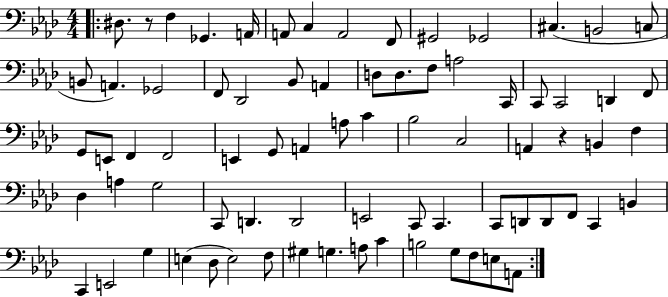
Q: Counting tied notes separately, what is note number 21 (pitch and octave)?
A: D3